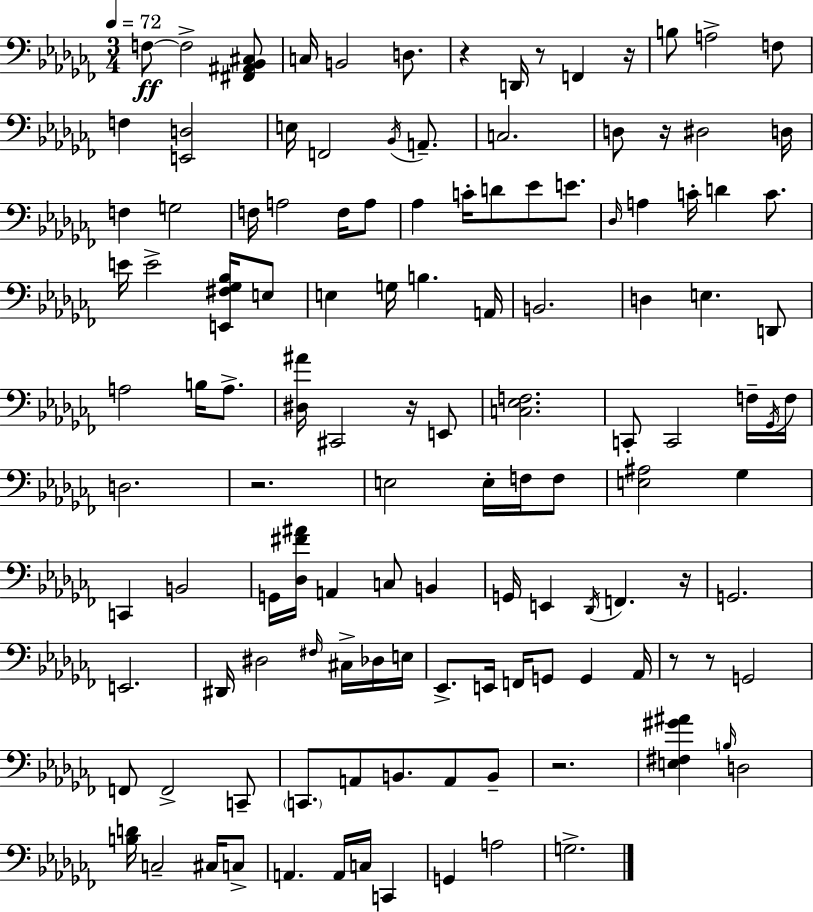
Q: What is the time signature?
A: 3/4